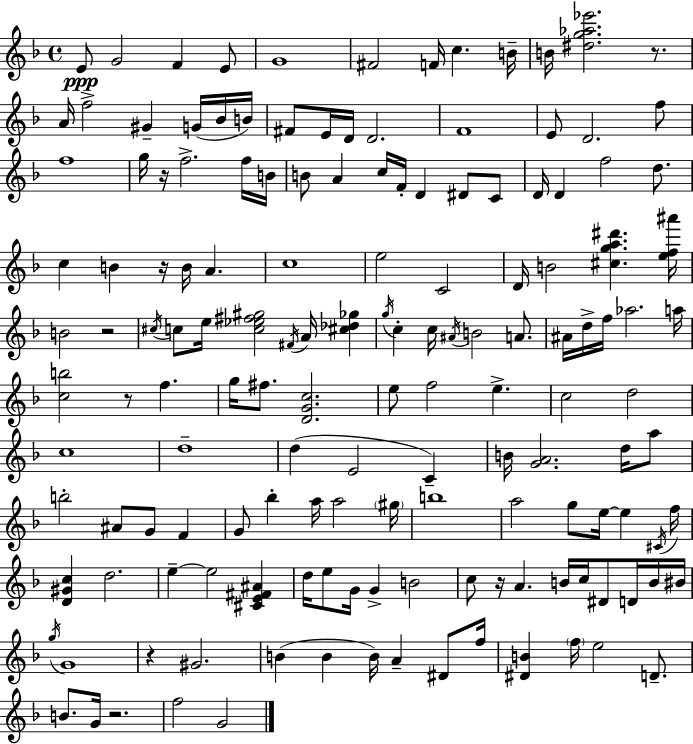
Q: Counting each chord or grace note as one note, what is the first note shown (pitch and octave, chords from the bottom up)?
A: E4